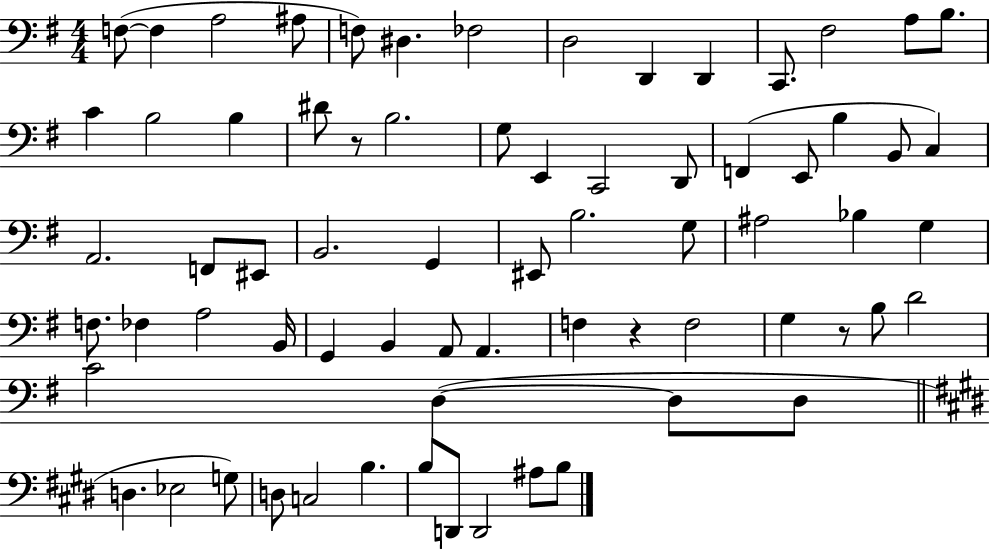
{
  \clef bass
  \numericTimeSignature
  \time 4/4
  \key g \major
  f8~( f4 a2 ais8 | f8) dis4. fes2 | d2 d,4 d,4 | c,8. fis2 a8 b8. | \break c'4 b2 b4 | dis'8 r8 b2. | g8 e,4 c,2 d,8 | f,4( e,8 b4 b,8 c4) | \break a,2. f,8 eis,8 | b,2. g,4 | eis,8 b2. g8 | ais2 bes4 g4 | \break f8. fes4 a2 b,16 | g,4 b,4 a,8 a,4. | f4 r4 f2 | g4 r8 b8 d'2 | \break c'2 d4~( d8 d8 | \bar "||" \break \key e \major d4. ees2 g8) | d8 c2 b4. | b8 d,8 d,2 ais8 b8 | \bar "|."
}